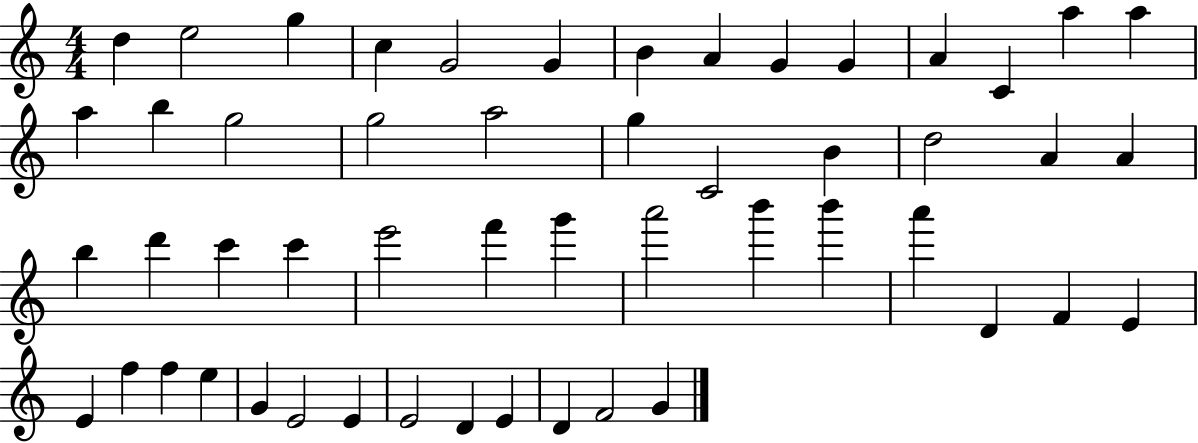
X:1
T:
M:4/4
L:1/8
K:C
d2 e4 g2 | c2 G4 G2 | B2 A2 G2 G2 | A2 C2 a2 a2 |
a2 b2 g4 | g4 a4 | g2 C4 B2 | d4 A2 A2 |
b2 d'2 c'2 c'2 | e'4 f'2 g'2 | a'4 b'2 b'2 | a'2 D2 F2 E2 |
E2 f2 f2 e2 | G2 E4 E2 | E4 D2 E2 | D2 F4 G2 |]